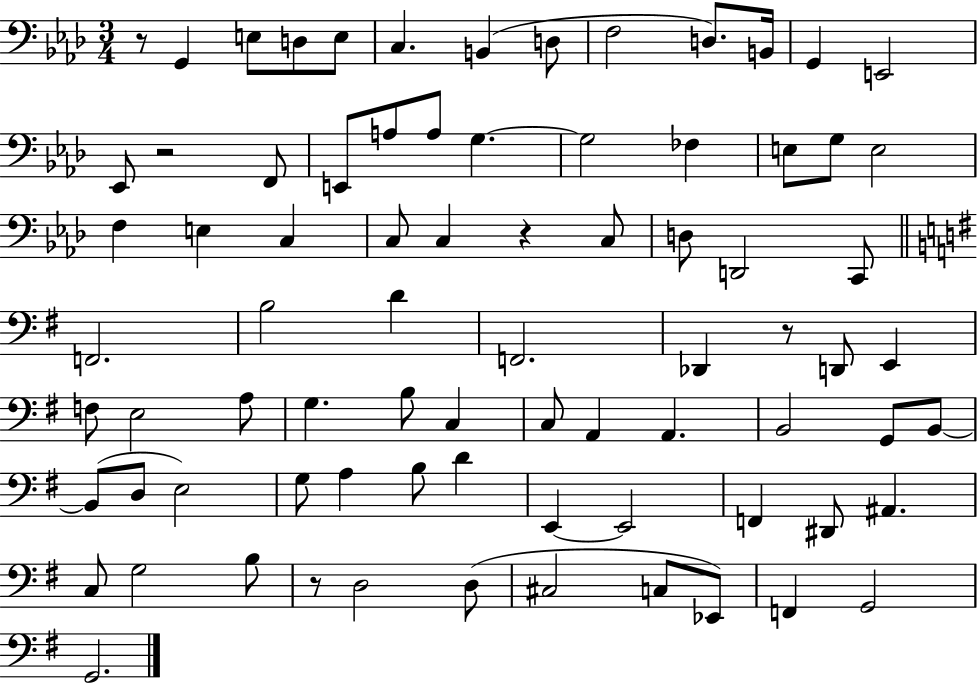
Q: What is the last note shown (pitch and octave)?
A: G2